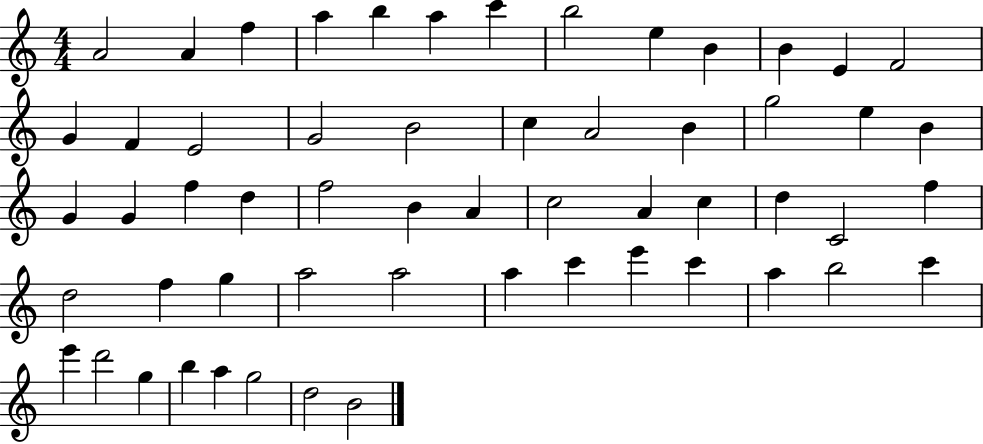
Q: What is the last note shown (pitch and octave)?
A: B4